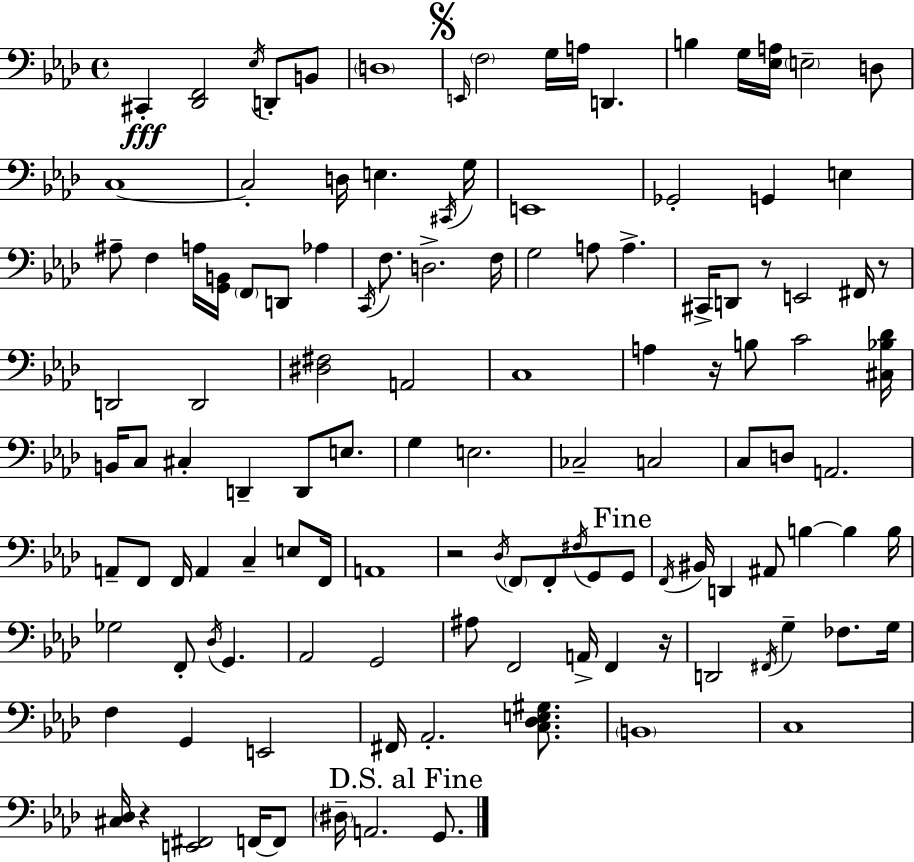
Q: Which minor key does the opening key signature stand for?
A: F minor